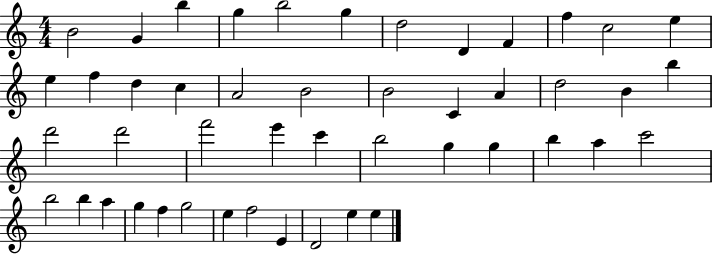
{
  \clef treble
  \numericTimeSignature
  \time 4/4
  \key c \major
  b'2 g'4 b''4 | g''4 b''2 g''4 | d''2 d'4 f'4 | f''4 c''2 e''4 | \break e''4 f''4 d''4 c''4 | a'2 b'2 | b'2 c'4 a'4 | d''2 b'4 b''4 | \break d'''2 d'''2 | f'''2 e'''4 c'''4 | b''2 g''4 g''4 | b''4 a''4 c'''2 | \break b''2 b''4 a''4 | g''4 f''4 g''2 | e''4 f''2 e'4 | d'2 e''4 e''4 | \break \bar "|."
}